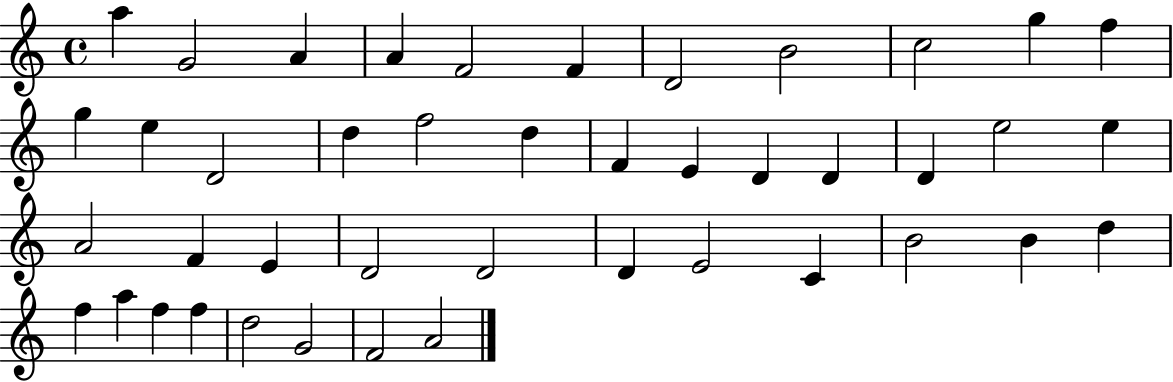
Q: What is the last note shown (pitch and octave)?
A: A4